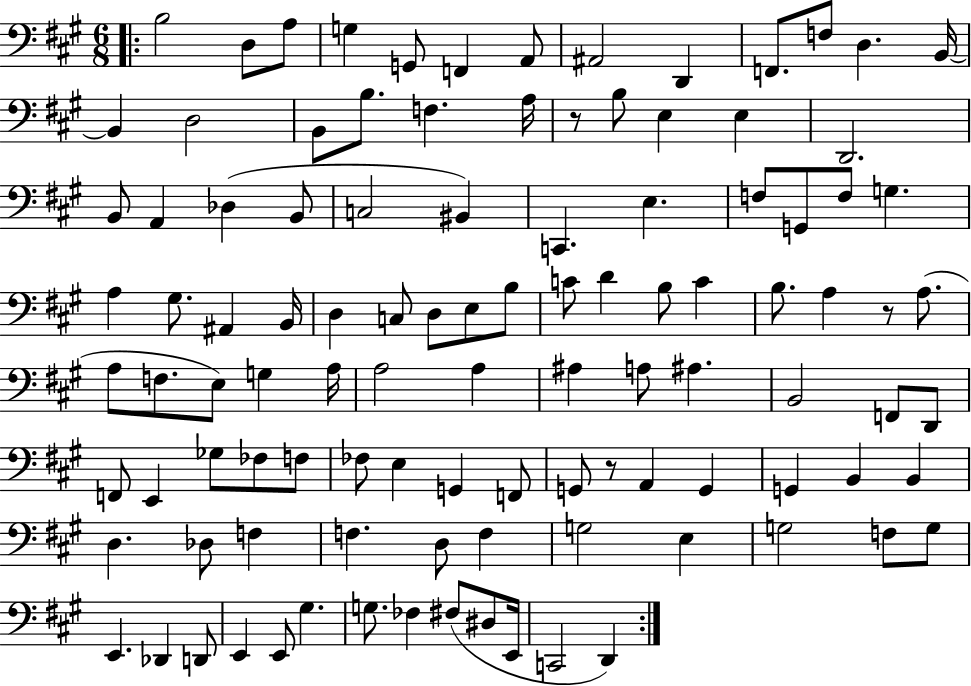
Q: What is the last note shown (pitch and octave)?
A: D2